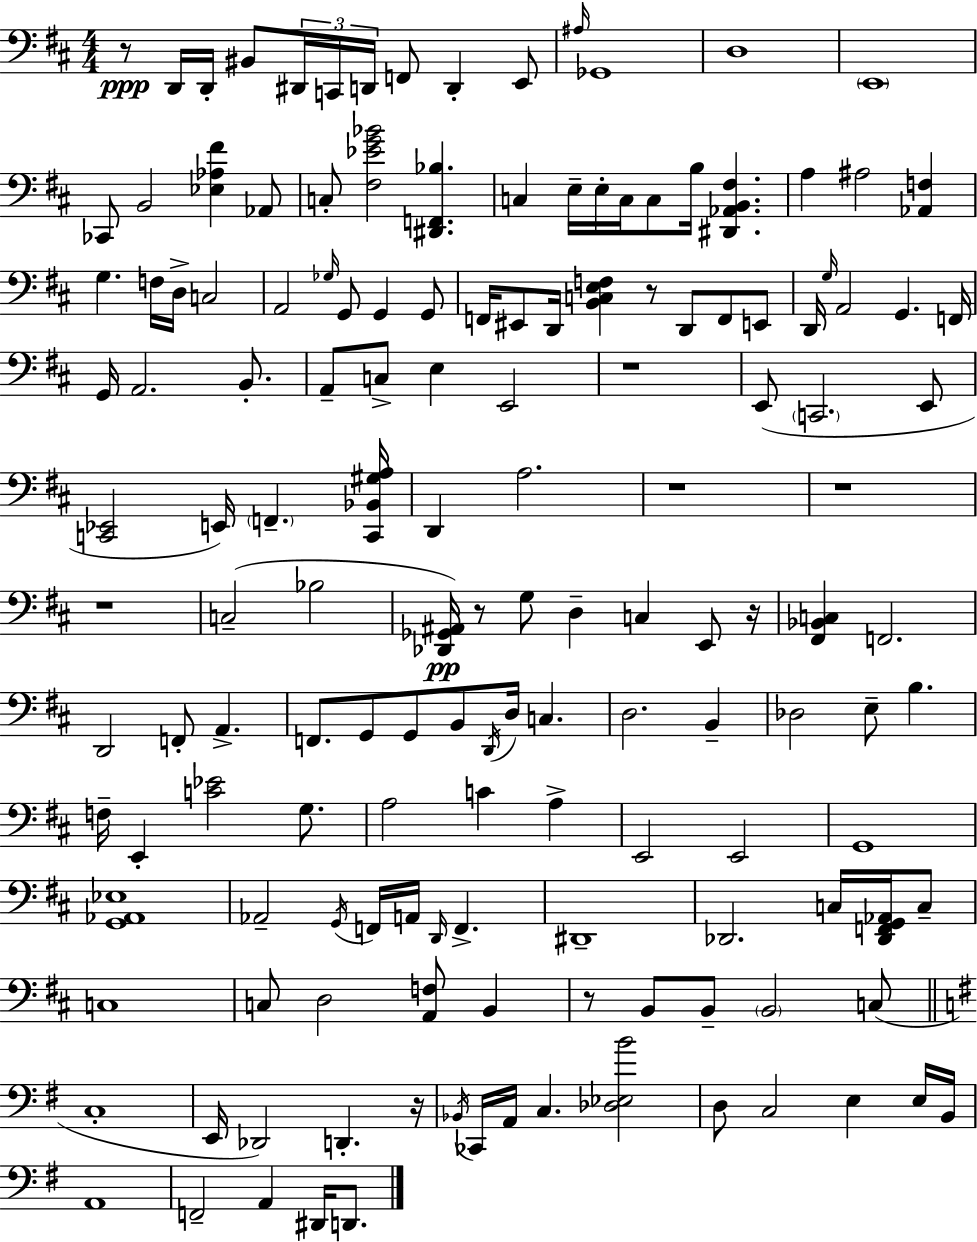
{
  \clef bass
  \numericTimeSignature
  \time 4/4
  \key d \major
  r8\ppp d,16 d,16-. bis,8 \tuplet 3/2 { dis,16 c,16 d,16 } f,8 d,4-. e,8 | \grace { ais16 } ges,1 | d1 | \parenthesize e,1 | \break ces,8 b,2 <ees aes fis'>4 aes,8 | c8-. <fis ees' g' bes'>2 <dis, f, bes>4. | c4 e16-- e16-. c16 c8 b16 <dis, aes, b, fis>4. | a4 ais2 <aes, f>4 | \break g4. f16 d16-> c2 | a,2 \grace { ges16 } g,8 g,4 g,8 | f,16 eis,8 d,16 <b, c e f>4 r8 d,8 f,8 e,8 | d,16 \grace { g16 } a,2 g,4. f,16 | \break g,16 a,2. b,8.-. | a,8-- c8-> e4 e,2 | r1 | e,8( \parenthesize c,2. e,8 | \break <c, ees,>2 e,16) \parenthesize f,4.-- <c, bes, gis a>16 | d,4 a2. | r1 | r1 | \break r1 | c2--( bes2 | <des, ges, ais,>16\pp) r8 g8 d4-- c4 e,8 r16 | <fis, bes, c>4 f,2. | \break d,2 f,8-. a,4.-> | f,8. g,8 g,8 b,8 \acciaccatura { d,16 } d16 c4. | d2. b,4-- | des2 e8-- b4. | \break f16-- e,4-. <c' ees'>2 g8. | a2 c'4 a4-> | e,2 e,2 | g,1 | \break <g, aes, ees>1 | aes,2-- \acciaccatura { g,16 } f,16 a,16 \grace { d,16 } f,4.-> | dis,1-- | des,2. c16 <des, f, g, aes,>16 c8-- | \break c1 | c8 d2 <a, f>8 b,4 | r8 b,8 b,8-- \parenthesize b,2 c8( | \bar "||" \break \key g \major c1-. | e,16 des,2) d,4.-. r16 | \acciaccatura { bes,16 } ces,16 a,16 c4. <des ees b'>2 | d8 c2 e4 e16 b,16 | \break a,1 | f,2-- a,4 dis,16 d,8. | \bar "|."
}